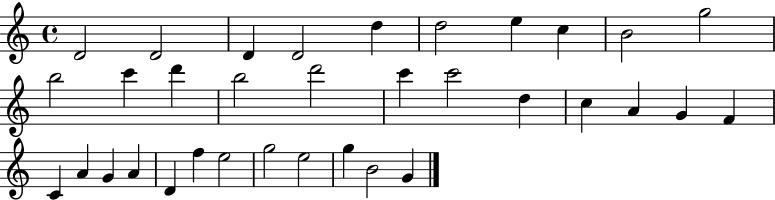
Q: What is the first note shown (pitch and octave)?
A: D4